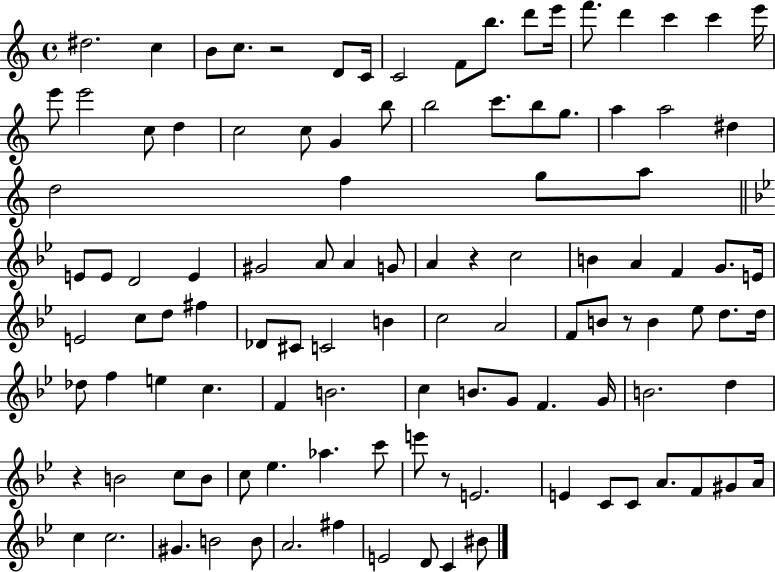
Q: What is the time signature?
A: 4/4